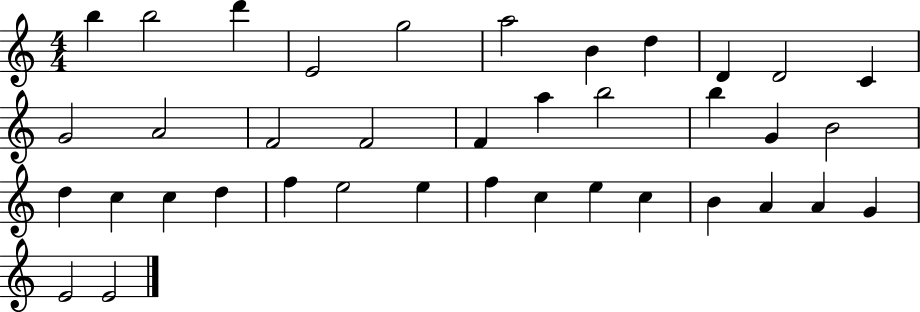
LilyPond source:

{
  \clef treble
  \numericTimeSignature
  \time 4/4
  \key c \major
  b''4 b''2 d'''4 | e'2 g''2 | a''2 b'4 d''4 | d'4 d'2 c'4 | \break g'2 a'2 | f'2 f'2 | f'4 a''4 b''2 | b''4 g'4 b'2 | \break d''4 c''4 c''4 d''4 | f''4 e''2 e''4 | f''4 c''4 e''4 c''4 | b'4 a'4 a'4 g'4 | \break e'2 e'2 | \bar "|."
}